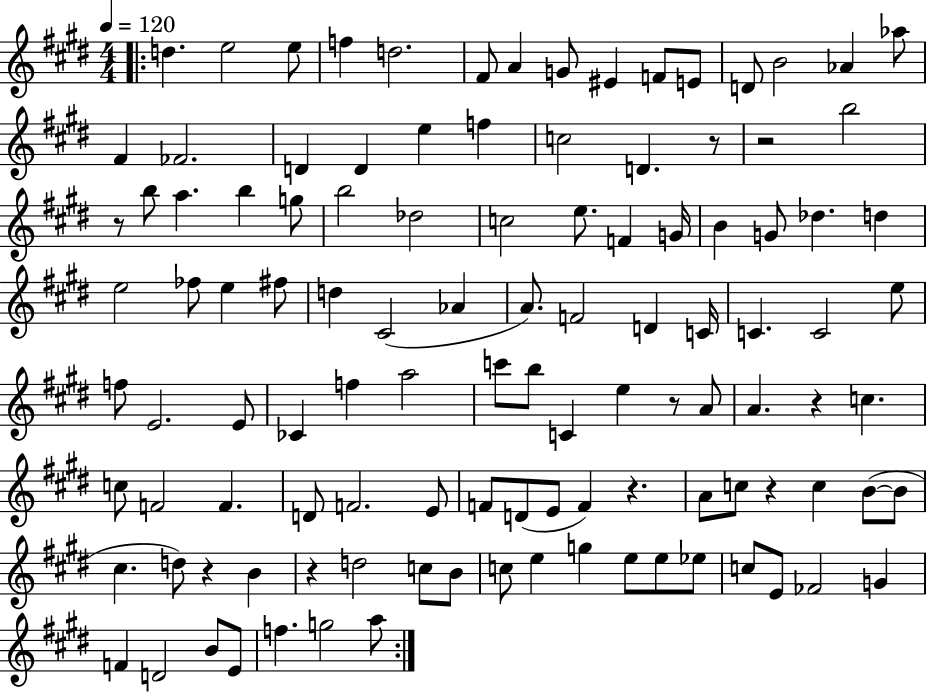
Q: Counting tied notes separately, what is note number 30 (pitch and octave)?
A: Db5